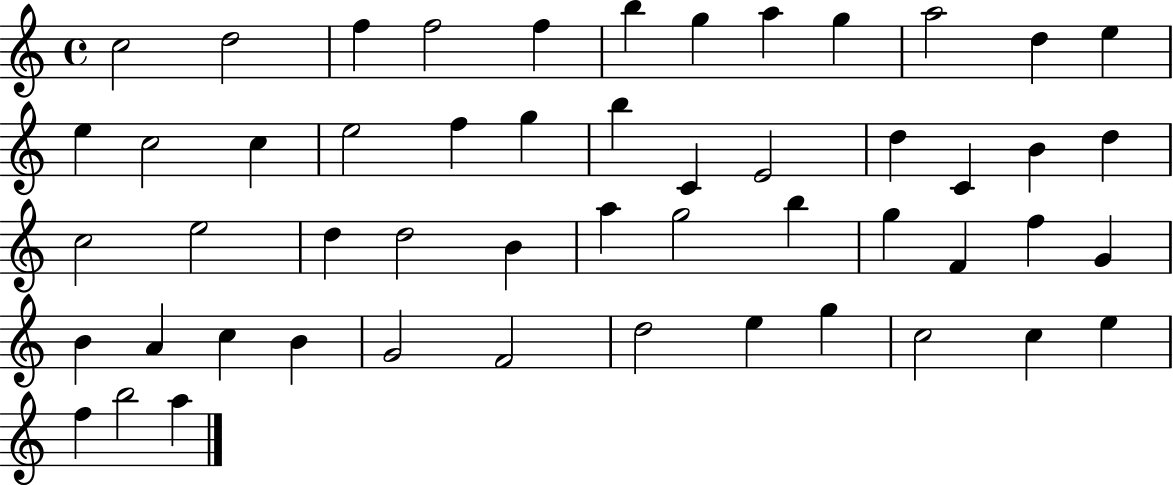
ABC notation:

X:1
T:
M:C
L:1/8
K:C
c4 d4 | f2 f4 f2 | b2 g2 a2 g2 | a4 d2 e2 |
e2 c4 c2 | e4 f2 g2 | b2 C2 E4 | d2 C2 B2 d2 |
c4 e4 | d2 d4 B2 | a2 g4 b2 | g2 F2 f2 G2 |
B2 A2 c2 B2 | G4 F4 | d4 e2 g2 | c4 c2 e2 |
f2 b4 a2 |]